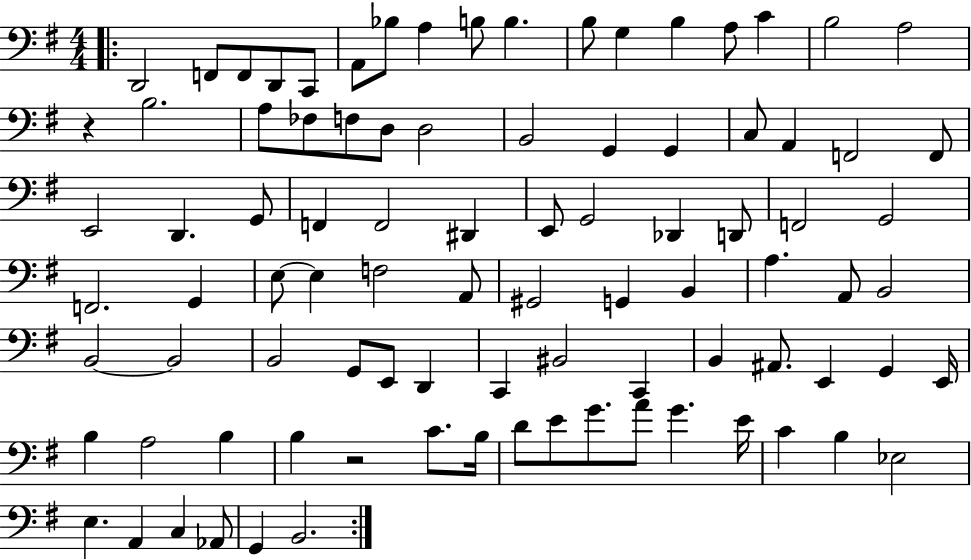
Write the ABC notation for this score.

X:1
T:
M:4/4
L:1/8
K:G clef=bass
|: D,,4 =F,, =F,, D,, C,, | A,, _B, A,2 =B, =B,3 | B, G,2 B,2 A, C2 | B,4 A,4 |
z2 B,6 | A, _F, =F, D, D,4 | B,,4 G,,2 G,,2 | C, A,,2 =F,,4 =F,, |
E,,4 D,,3 G,, | =F,,2 =F,,4 ^D,,2 | E,, G,,4 _D,,2 =D,, | =F,,4 G,,4 |
=F,,6 G,,2 | E,- E,2 =F,4 A,, | ^G,,4 =G,,2 B,,2 | A,3 A,, B,,4 |
B,,4- B,,4 | B,,4 G,, E,, D,,2 | C,,2 ^B,,4 C,,2 | B,,2 ^A,,3/2 E,,2 G,,2 E,,/2 |
B,2 A,4 B,2 | B,2 z4 C3/2 B,/2 | D E G3/2 A G3 E/2 | C2 B,2 _E,4 |
E,3 A,,2 C,2 _A,, | G,,2 B,,6 :|